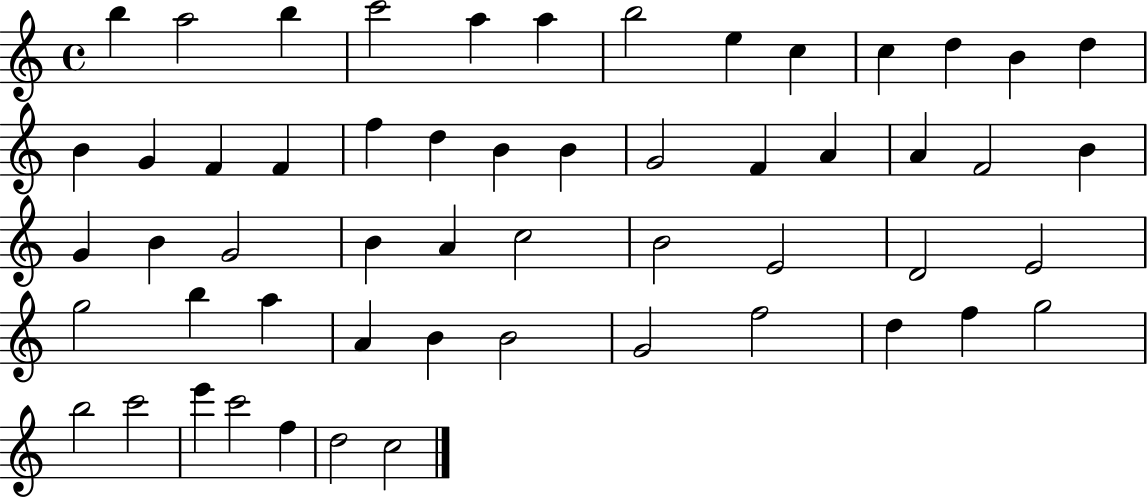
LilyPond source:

{
  \clef treble
  \time 4/4
  \defaultTimeSignature
  \key c \major
  b''4 a''2 b''4 | c'''2 a''4 a''4 | b''2 e''4 c''4 | c''4 d''4 b'4 d''4 | \break b'4 g'4 f'4 f'4 | f''4 d''4 b'4 b'4 | g'2 f'4 a'4 | a'4 f'2 b'4 | \break g'4 b'4 g'2 | b'4 a'4 c''2 | b'2 e'2 | d'2 e'2 | \break g''2 b''4 a''4 | a'4 b'4 b'2 | g'2 f''2 | d''4 f''4 g''2 | \break b''2 c'''2 | e'''4 c'''2 f''4 | d''2 c''2 | \bar "|."
}